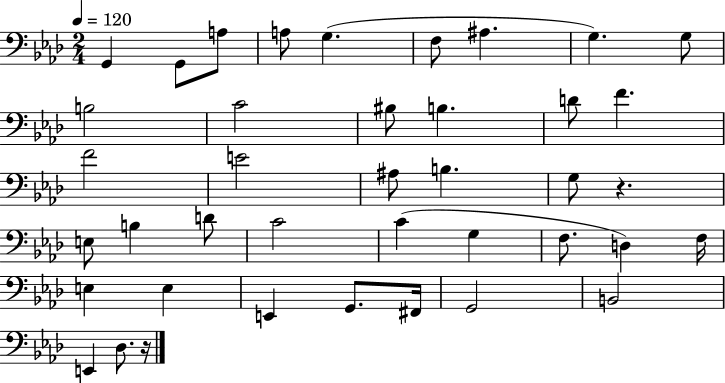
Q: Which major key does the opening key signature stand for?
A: Ab major